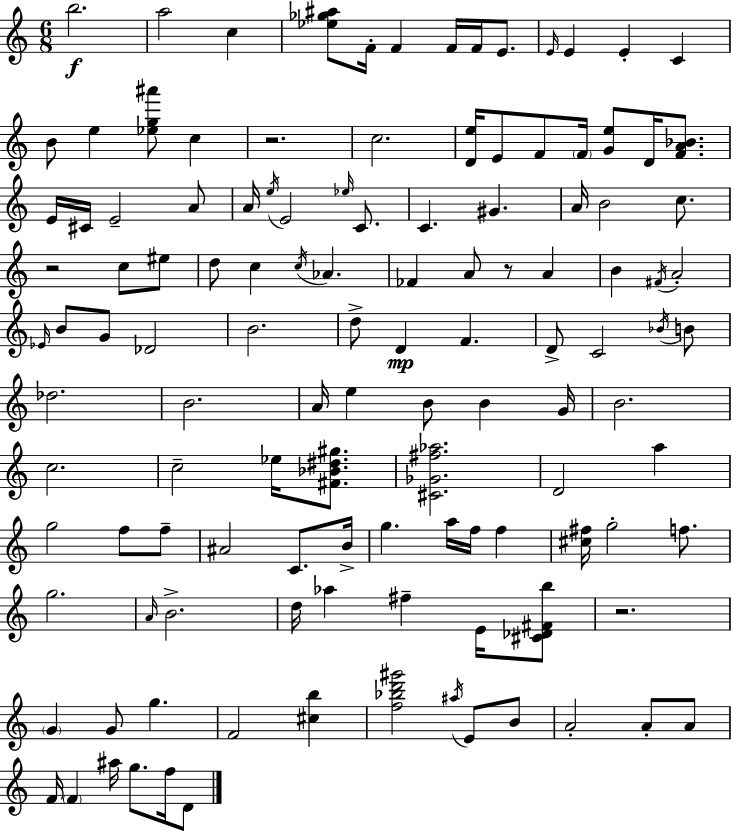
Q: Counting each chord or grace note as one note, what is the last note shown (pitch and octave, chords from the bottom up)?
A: D4